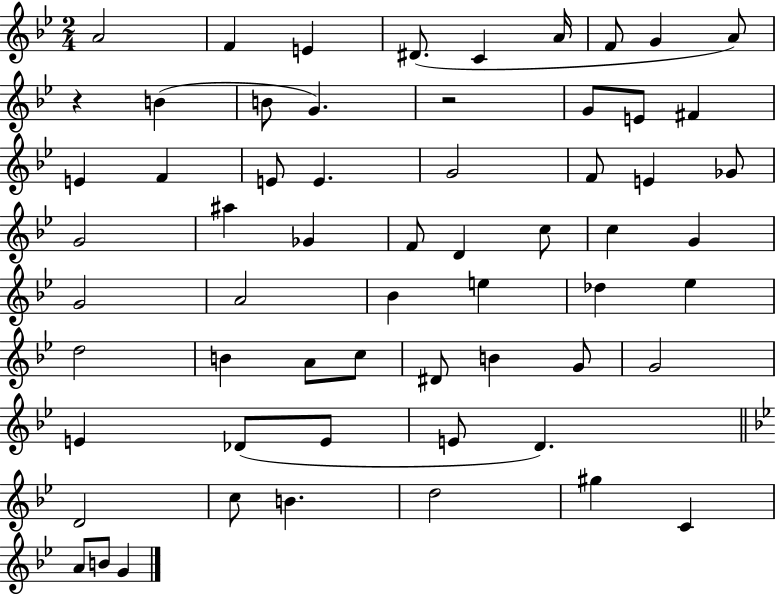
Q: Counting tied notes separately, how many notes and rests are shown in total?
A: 61